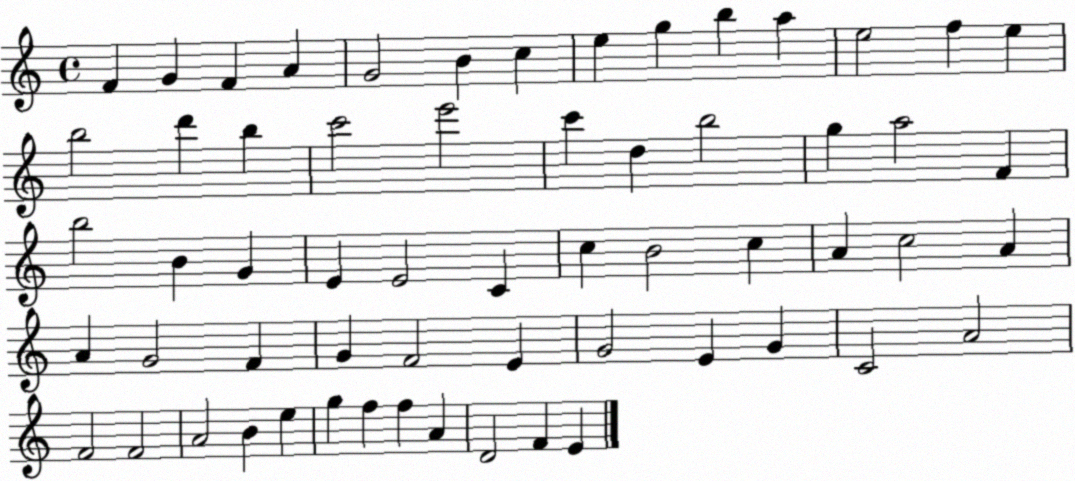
X:1
T:
M:C
L:1/8
K:C
F2 G2 F2 A2 | G4 B2 c2 | e2 g2 b2 a2 | e4 f2 e2 |
b4 d'2 b2 | c'4 e'4 | c'2 d2 b4 | g2 a4 F2 |
b4 B2 G2 | E2 E4 C2 | c2 B4 c2 | A2 c4 A2 |
A2 G4 F2 | G2 F4 E2 | G4 E2 G2 | C4 A4 |
F4 F4 | A4 B2 e2 | g2 f2 f2 A2 | D4 F2 E2 |]